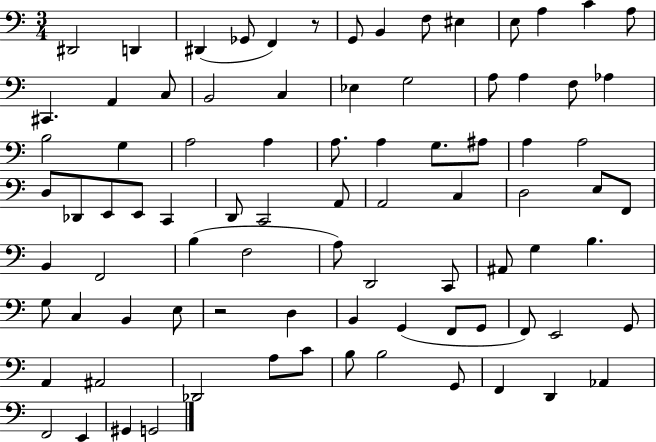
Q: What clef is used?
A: bass